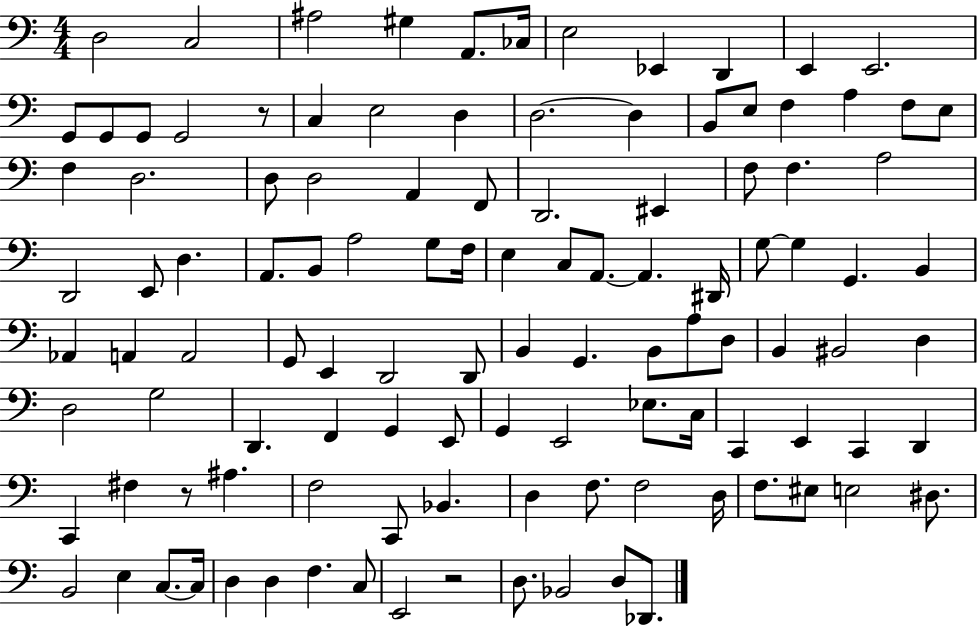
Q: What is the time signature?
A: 4/4